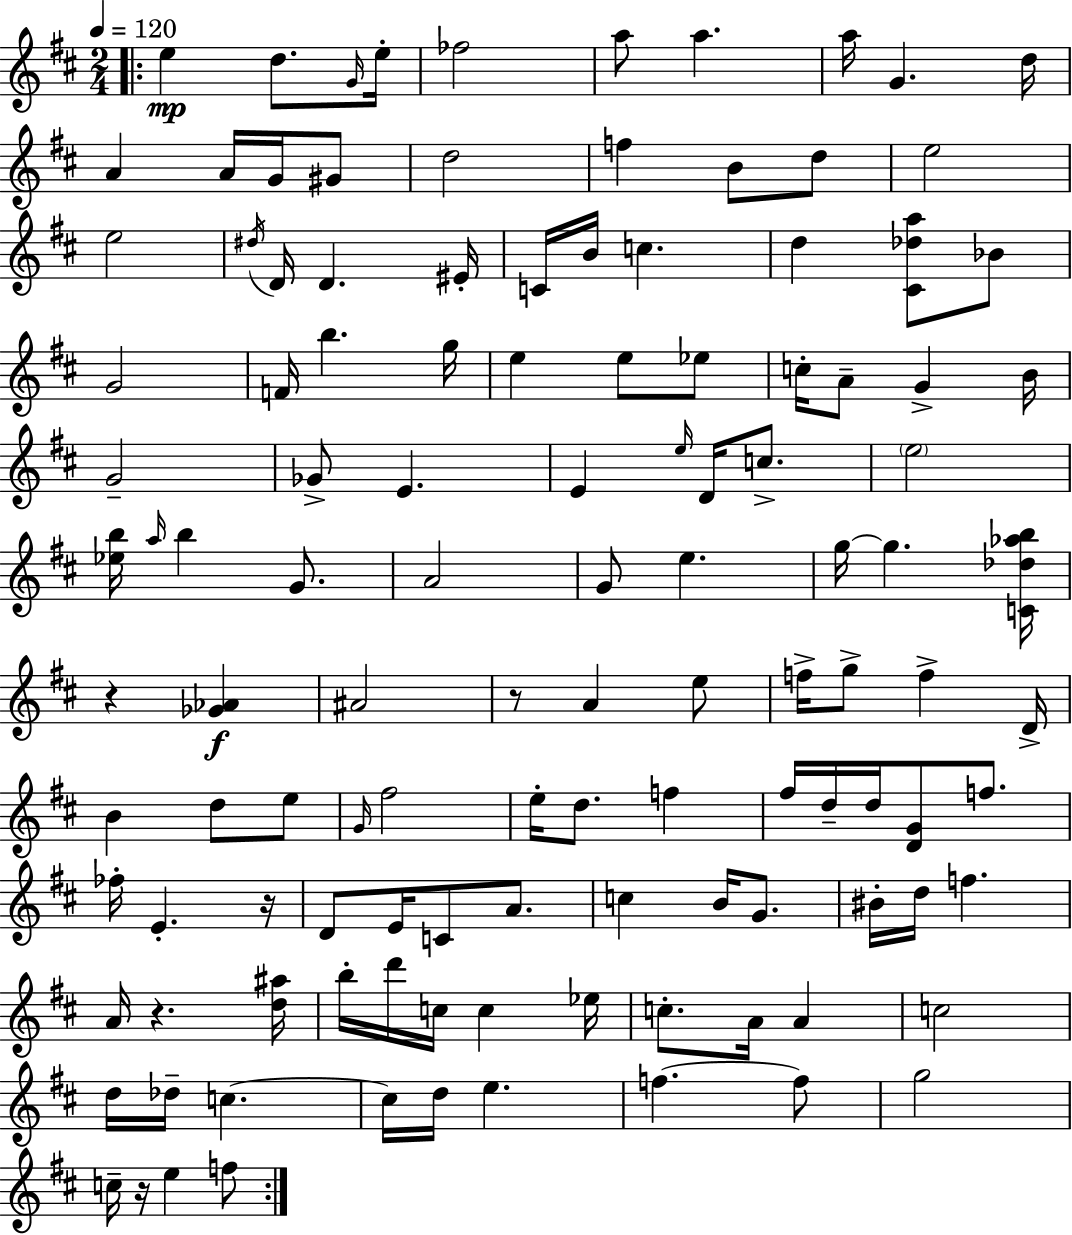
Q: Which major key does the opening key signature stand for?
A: D major